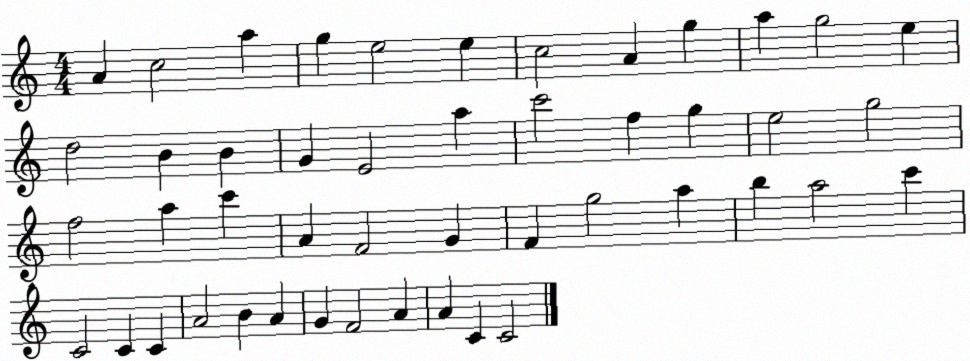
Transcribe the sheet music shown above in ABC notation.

X:1
T:
M:4/4
L:1/8
K:C
A2 c4 a2 | g2 e4 e2 | c4 A2 g2 | a2 g4 e2 |
d4 B2 B2 | G2 E4 a2 | c'4 f2 g2 | e4 g4 |
f4 a2 c'2 | A2 F4 G2 | F2 g4 a2 | b2 a4 c'2 |
C4 C2 C2 | A4 B2 A2 | G2 F4 A2 | A2 C2 C4 |]